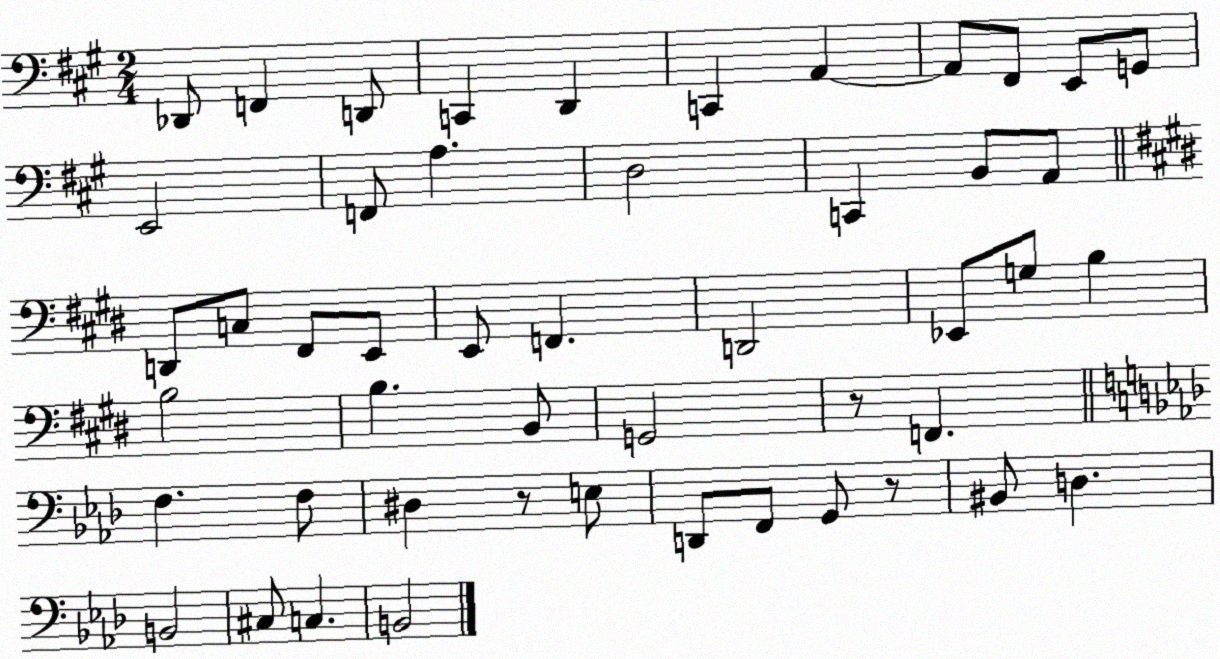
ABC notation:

X:1
T:
M:2/4
L:1/8
K:A clef=bass
_D,, =F,,2 =D,, | =C,,2 D,,2 | =C,,2 A,,2- | A,, F,, E,, =G,, |
E,,4 | =F,, A,3 | D,4 | =C,,2 B,, A,, ||
K:E clef=bass
=D,, =C, F,, E,, | E,, =F,,3 | =D,,4 | _E,, =G, B,2 |
B,4 | B,3 B,, | =G,,4 | z =F,,3 ||
K:Ab clef=bass
F,3 F, | ^D,2 z =E, | =D,, F,, G,, z | ^B,, =D,3 |
=B,,4 | ^C, =C,3 | =B,,4 |]